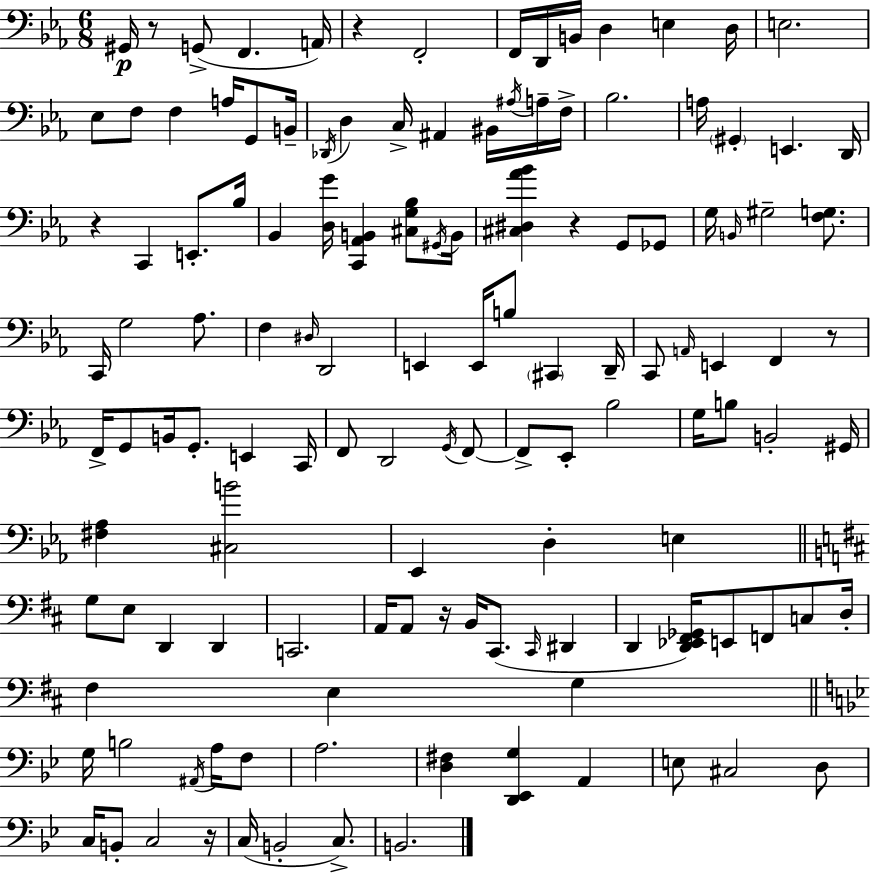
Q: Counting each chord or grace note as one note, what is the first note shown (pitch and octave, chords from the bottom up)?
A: G#2